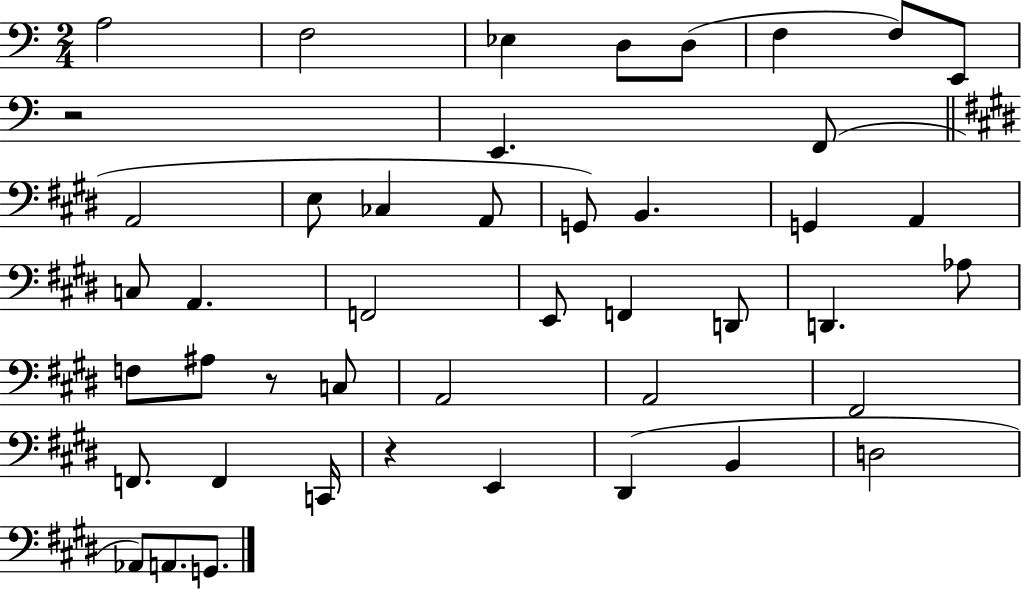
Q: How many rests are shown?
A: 3